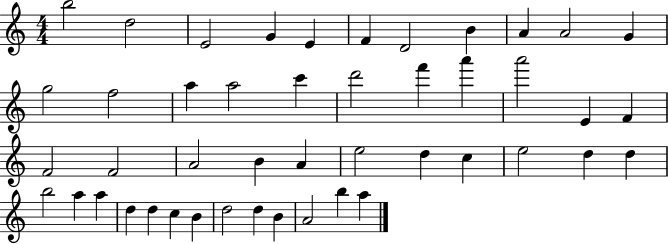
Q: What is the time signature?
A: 4/4